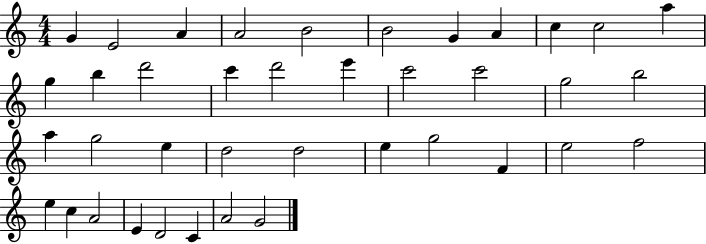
X:1
T:
M:4/4
L:1/8
K:C
G2 E4 A2 | A4 B4 | B4 G2 A2 | c2 c4 a2 |
g2 b2 d'4 | c'2 d'4 e'2 | c'4 c'4 | g4 b4 |
a2 g4 e2 | d4 d4 | e2 g4 F2 | e4 f4 |
e2 c2 A4 | E2 D4 C2 | A4 G4 |]